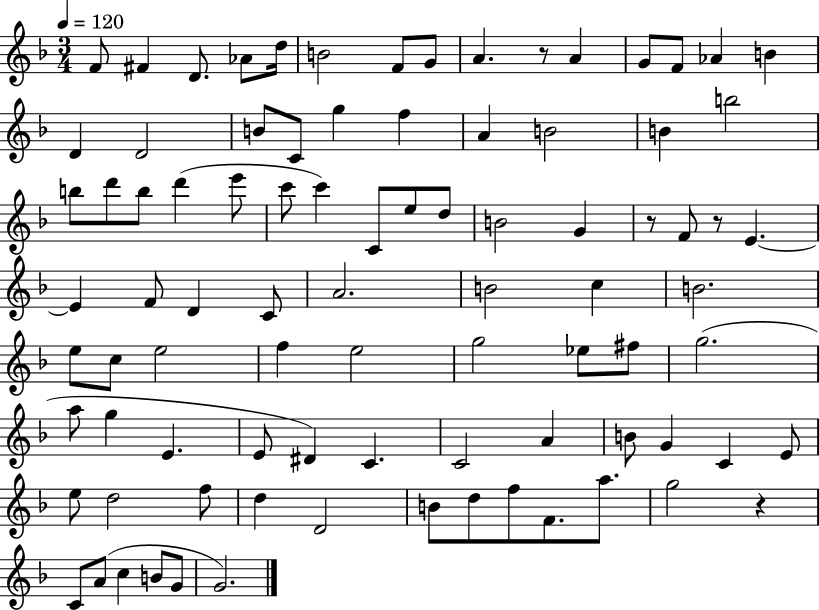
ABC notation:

X:1
T:
M:3/4
L:1/8
Q:1/4=120
K:F
F ^F2 D3/2 _A d/2 | =B4 F G | A3 z A2 | G F _A2 =B2 |
D2 D4 | =B C g2 f2 | A2 =B4 | =B2 =b4 |
=b d' =b (d'2 e' | c' c'2) C e d | =B4 G2 | z F z E3- |
E2 F D2 C | A6 | =B4 c2 | =B6 |
e c e4 | f2 e4 | g4 _e ^f | (g6 |
a g2 E3 | E ^D2) C3 | C4 A2 | =B G2 C2 E |
e d4 f | d2 D4 | =B d f F3/2 a3/2 | g4 z2 |
C (A c2 =B G | G6) |]